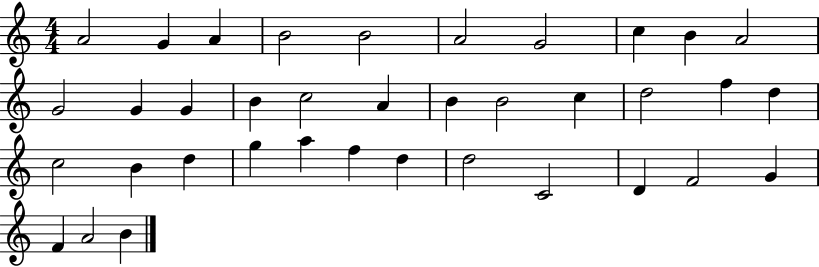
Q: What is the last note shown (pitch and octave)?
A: B4